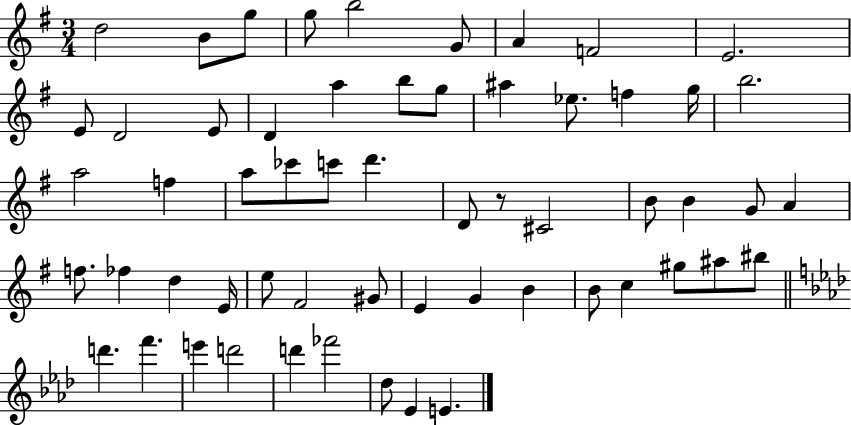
X:1
T:
M:3/4
L:1/8
K:G
d4 B g | g b4 G | A2 =F4 | E6 |
E D4 E | D2 a2 b g | ^a2 _e3/2 =f2 g/2 | b6 |
a4 =f2 | a _c' =c' d'3 | D z ^C4 | B B2 G A2 |
=f3/2 _f2 d2 E/2 | e F4 ^G | E2 G2 B2 | B c2 ^g ^a ^b ||
K:Ab
=d'3 f'3 | =e'2 =d'4 | =d'2 _f'4 | d E2 =E3 |]